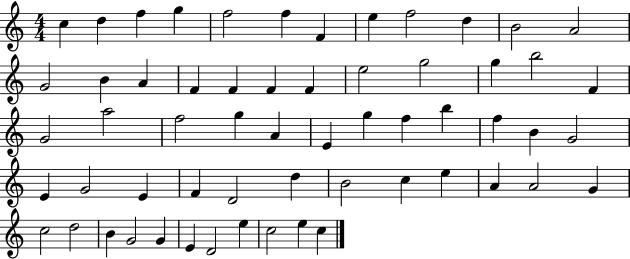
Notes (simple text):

C5/q D5/q F5/q G5/q F5/h F5/q F4/q E5/q F5/h D5/q B4/h A4/h G4/h B4/q A4/q F4/q F4/q F4/q F4/q E5/h G5/h G5/q B5/h F4/q G4/h A5/h F5/h G5/q A4/q E4/q G5/q F5/q B5/q F5/q B4/q G4/h E4/q G4/h E4/q F4/q D4/h D5/q B4/h C5/q E5/q A4/q A4/h G4/q C5/h D5/h B4/q G4/h G4/q E4/q D4/h E5/q C5/h E5/q C5/q